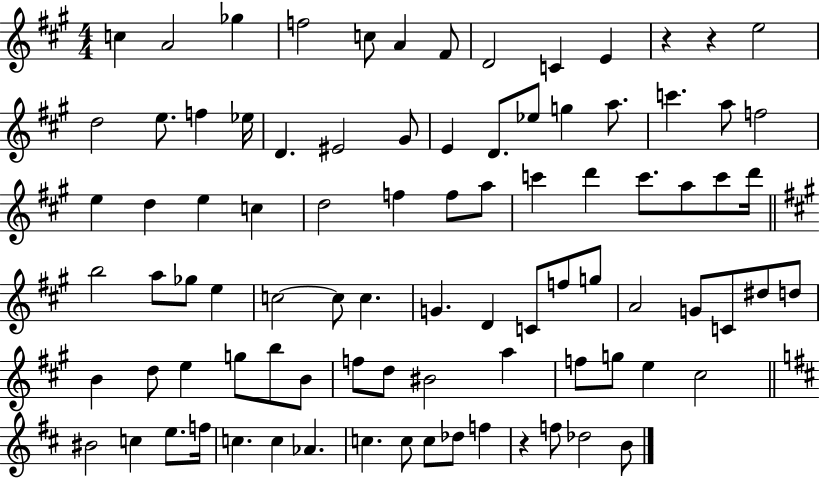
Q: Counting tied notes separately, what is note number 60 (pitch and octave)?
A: E5